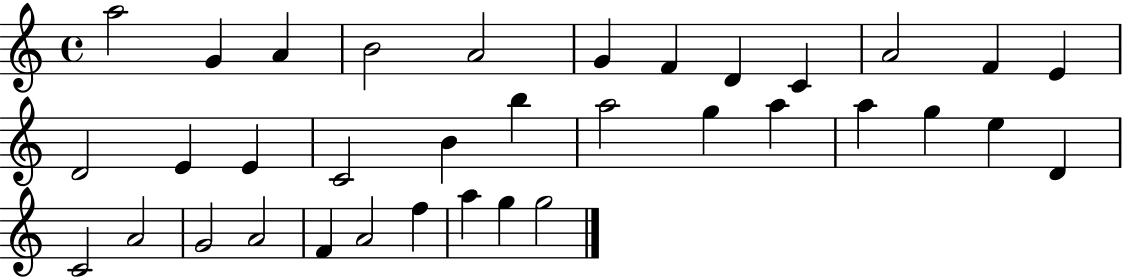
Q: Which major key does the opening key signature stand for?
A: C major